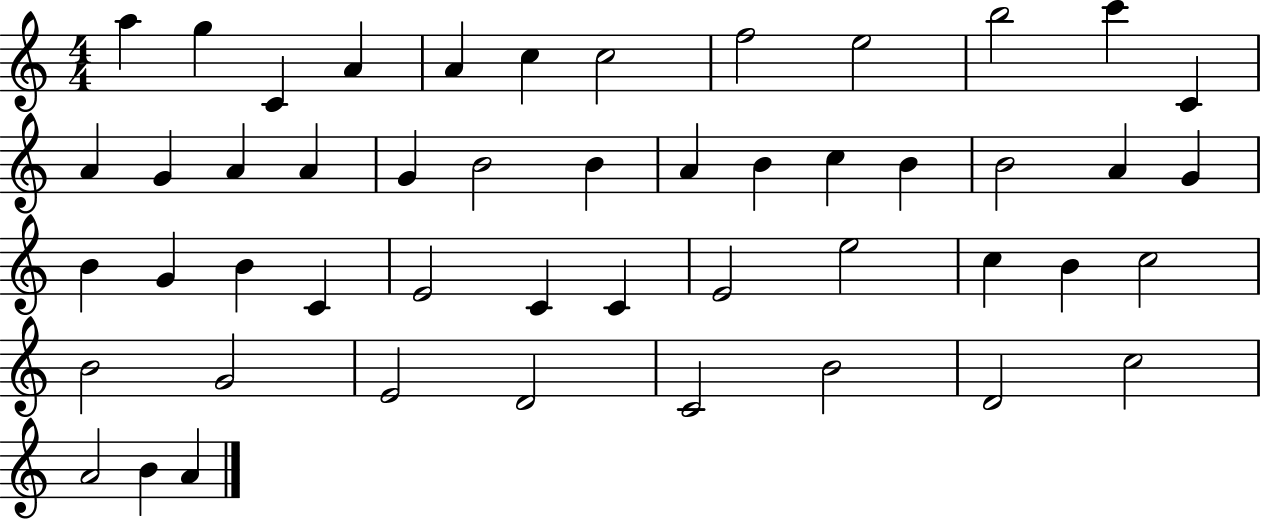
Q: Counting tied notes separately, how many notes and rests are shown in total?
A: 49